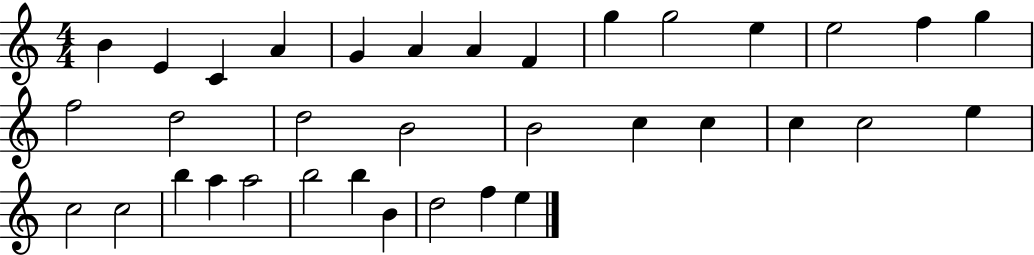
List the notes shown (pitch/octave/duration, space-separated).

B4/q E4/q C4/q A4/q G4/q A4/q A4/q F4/q G5/q G5/h E5/q E5/h F5/q G5/q F5/h D5/h D5/h B4/h B4/h C5/q C5/q C5/q C5/h E5/q C5/h C5/h B5/q A5/q A5/h B5/h B5/q B4/q D5/h F5/q E5/q